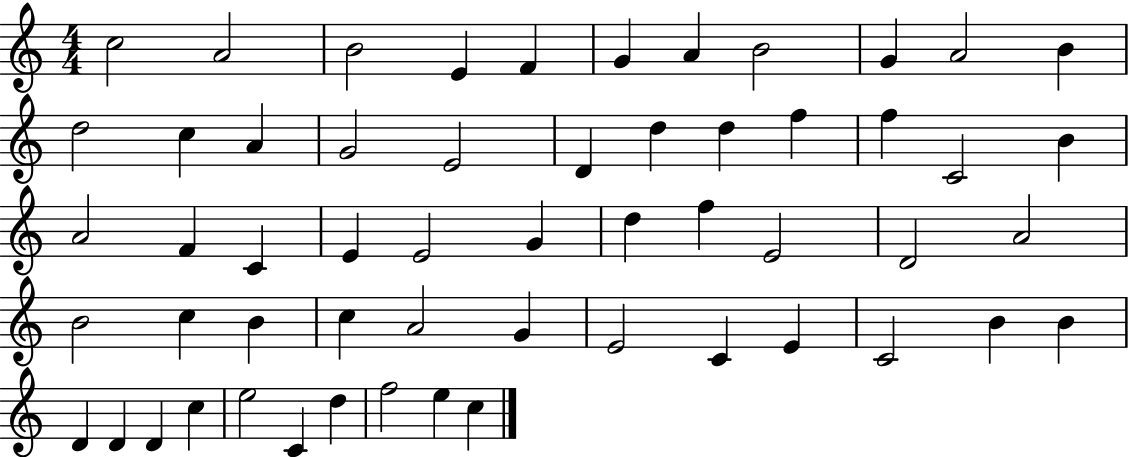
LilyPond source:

{
  \clef treble
  \numericTimeSignature
  \time 4/4
  \key c \major
  c''2 a'2 | b'2 e'4 f'4 | g'4 a'4 b'2 | g'4 a'2 b'4 | \break d''2 c''4 a'4 | g'2 e'2 | d'4 d''4 d''4 f''4 | f''4 c'2 b'4 | \break a'2 f'4 c'4 | e'4 e'2 g'4 | d''4 f''4 e'2 | d'2 a'2 | \break b'2 c''4 b'4 | c''4 a'2 g'4 | e'2 c'4 e'4 | c'2 b'4 b'4 | \break d'4 d'4 d'4 c''4 | e''2 c'4 d''4 | f''2 e''4 c''4 | \bar "|."
}